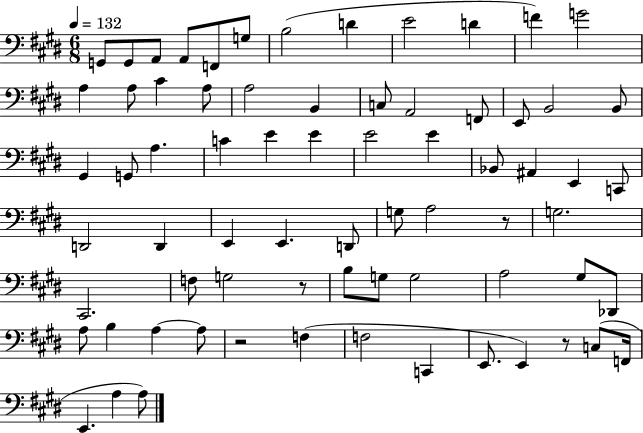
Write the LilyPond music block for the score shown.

{
  \clef bass
  \numericTimeSignature
  \time 6/8
  \key e \major
  \tempo 4 = 132
  g,8 g,8 a,8 a,8 f,8 g8 | b2( d'4 | e'2 d'4 | f'4) g'2 | \break a4 a8 cis'4 a8 | a2 b,4 | c8 a,2 f,8 | e,8 b,2 b,8 | \break gis,4 g,8 a4. | c'4 e'4 e'4 | e'2 e'4 | bes,8 ais,4 e,4 c,8 | \break d,2 d,4 | e,4 e,4. d,8 | g8 a2 r8 | g2. | \break cis,2. | f8 g2 r8 | b8 g8 g2 | a2 gis8 des,8 | \break a8 b4 a4~ a8 | r2 f4( | f2 c,4 | e,8. e,4) r8 c8( f,16 | \break e,4. a4 a8) | \bar "|."
}